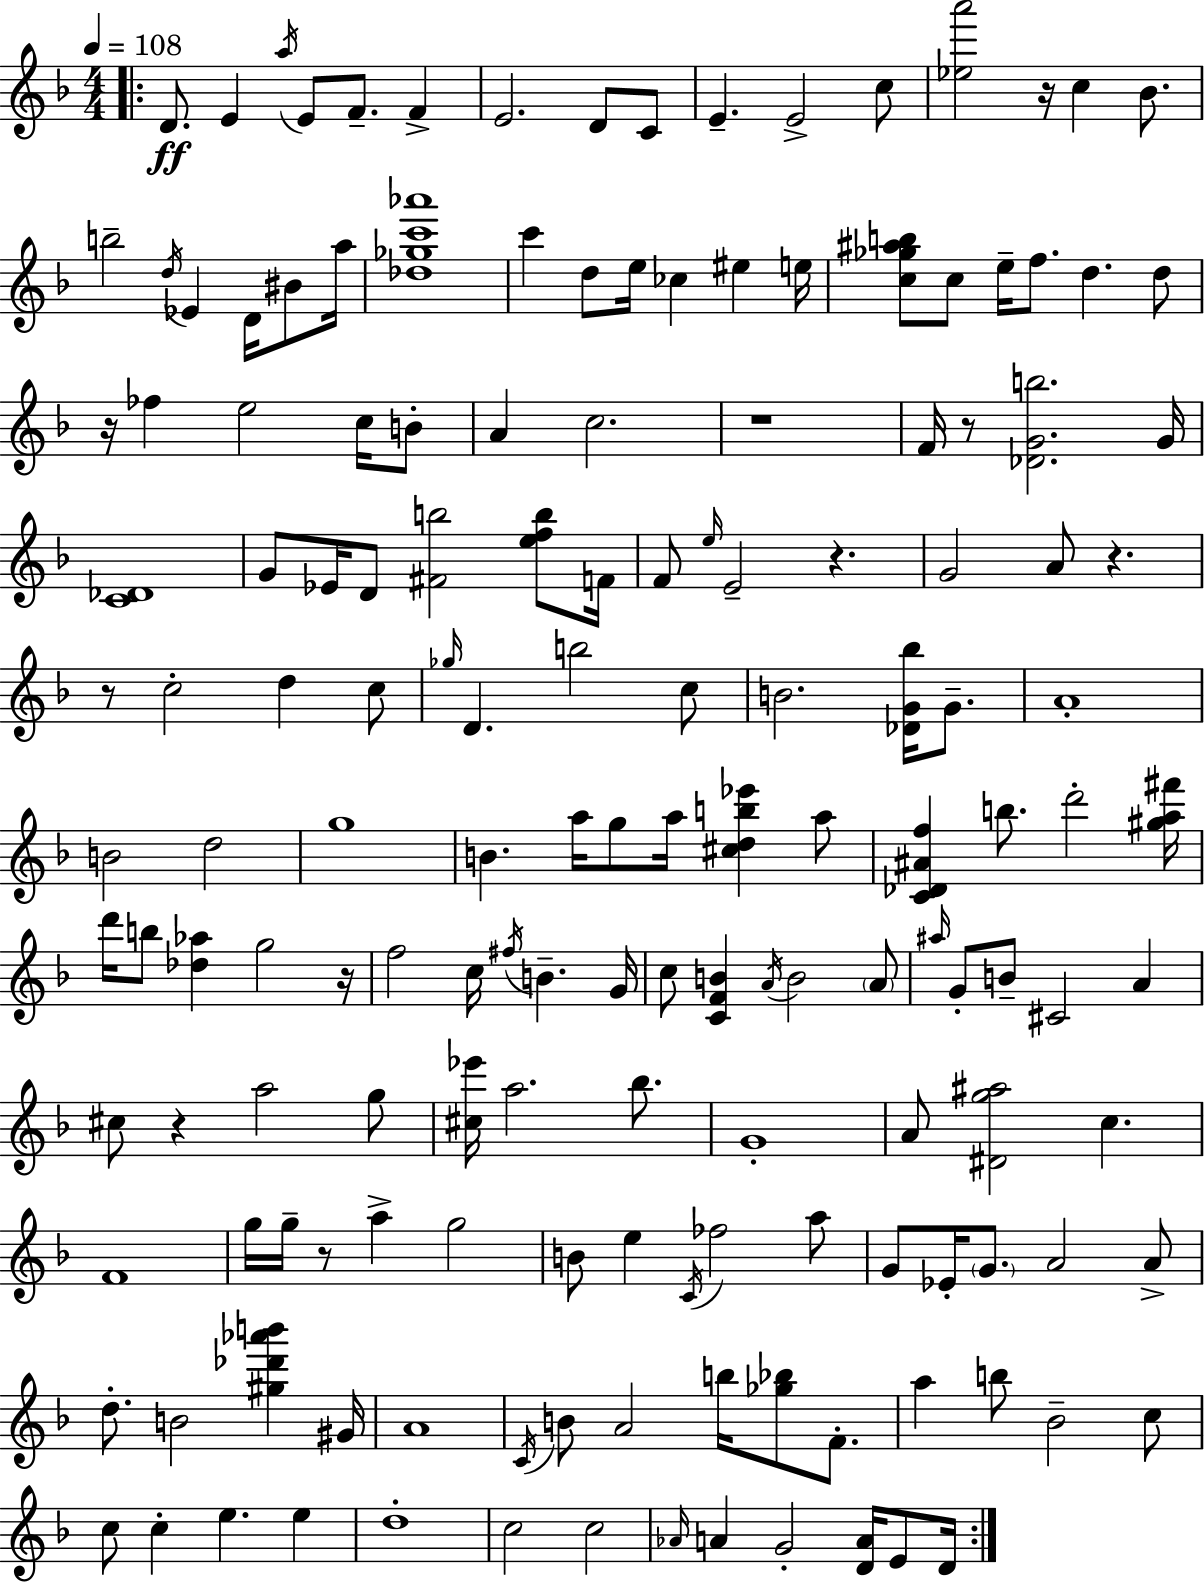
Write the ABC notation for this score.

X:1
T:
M:4/4
L:1/8
Q:1/4=108
K:F
|: !ff!D3/2 E2 {/a/2} E !tenuto!F3/2 !accent!F2 | E6 D C | !tenuto!E3 !accent!E4 c | [_ea']4 z/2 c2 B3/2 |
!tenuto!=b4 {/d/2} _E2 D/2 ^B a/2 | [_d_gc'_a']8 | c'2 d e/2 _c2 ^e2 =e/2 | [c_g^a=b] c !tenuto!e/2 f3/2 d3 d |
z/2 _f2 e4 c/2 .=B | A2 c6 | z8 | F/2 z [_DG=b]6 G/2 |
[C_D]8 | G _E/2 D [^F=b]4 [=e=f=b] =F/2 | F {e/2} !tenuto!E4 z3 | G4 A z3 |
z .c4 d2 c | {_g/2} D3 =b4 c | =B6 [_DG_b]/2 !tenuto!G3/2 | .A8 |
=B4 d4 | g8 | =B3 a/2 g a/2 [^cd=b_e']2 a | [C_D^Af]2 =b3/2 .=d'4 [^g=a^f']/2 |
d'/2 =b [_d_a]2 g4 z/2 | f4 c/2 {/^f/2} !tenuto!=B3 G/2 | c [CF=B]2 {/A/2} =B4 A | {^a/2} .G !tenuto!=B ^C4 =A2 |
^c z2 a4 g | [^c_e']/2 a6 b3/2 | .G8 | A [^Dg^a]4 c3 |
F8 | g/2 !tenuto!g/2 z !accent!a2 g4 | =B e2 {/C/2} _f4 a | G ._E/2 G3/2 A4 !accent!A |
.d3/2 =B4 [^g_d'_a'=b']2 ^G/2 | A8 | {/C/2} =B A4 =b/2 [_g_b] .F3/2 | a2 =b !tenuto!_B4 c |
c .c2 e3 e2 | .d8 | c4 c4 | {_A/2} =A2 .G4 [D=A]/2 E D/2 :|